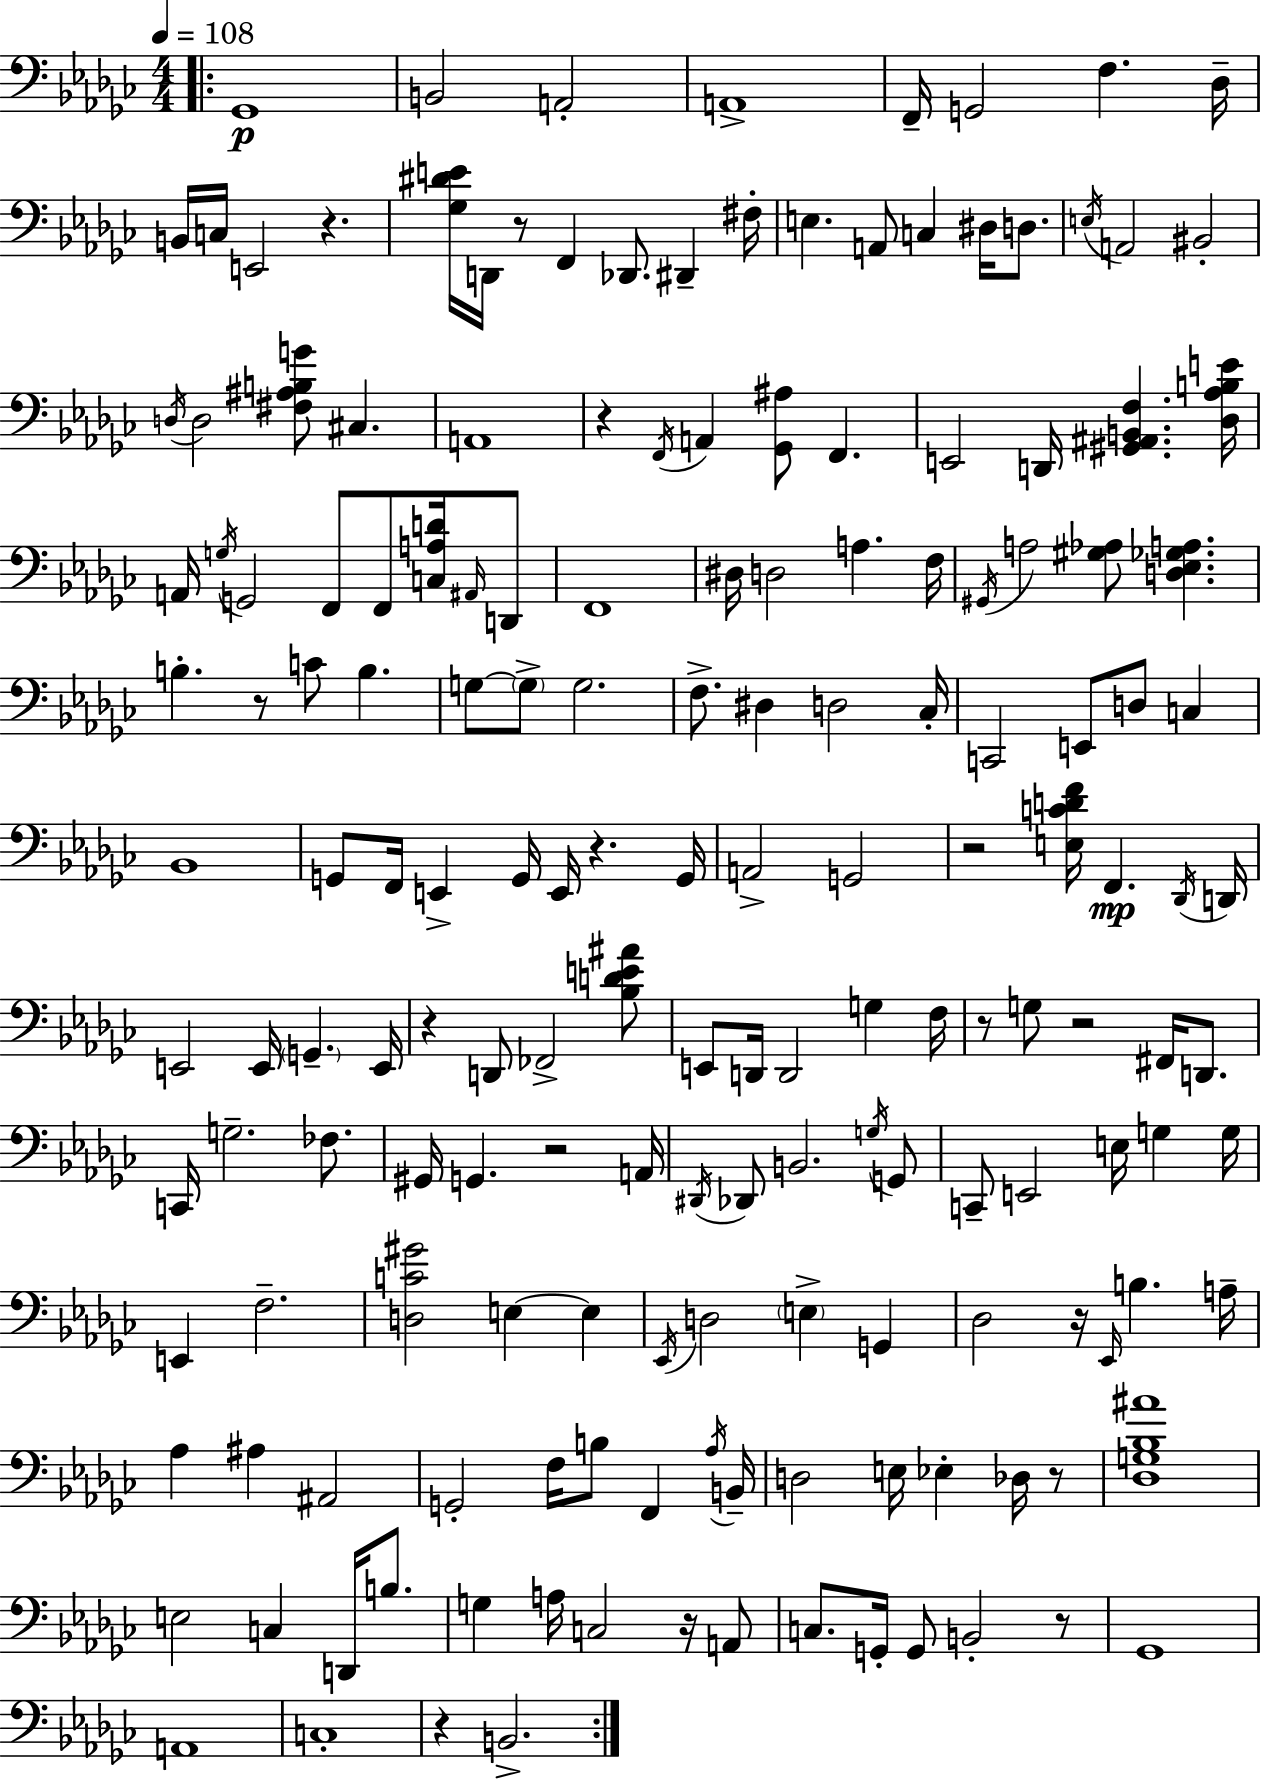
{
  \clef bass
  \numericTimeSignature
  \time 4/4
  \key ees \minor
  \tempo 4 = 108
  \repeat volta 2 { \bar ".|:" ges,1\p | b,2 a,2-. | a,1-> | f,16-- g,2 f4. des16-- | \break b,16 c16 e,2 r4. | <ges dis' e'>16 d,16 r8 f,4 des,8. dis,4-- fis16-. | e4. a,8 c4 dis16 d8. | \acciaccatura { e16 } a,2 bis,2-. | \break \acciaccatura { d16 } d2 <fis ais b g'>8 cis4. | a,1 | r4 \acciaccatura { f,16 } a,4 <ges, ais>8 f,4. | e,2 d,16 <gis, ais, b, f>4. <des aes b e'>16 | \break a,16 \acciaccatura { g16 } g,2 f,8 f,8 <c a d'>16 \grace { ais,16 } d,8 | f,1 | dis16 d2 a4. f16 | \acciaccatura { gis,16 } a2 <gis aes>8 <d ees ges a>4. | \break b4.-. r8 c'8 b4. | g8~ \parenthesize g8-> g2. | f8.-> dis4 d2 ces16-. | c,2 e,8 d8 c4 | \break bes,1 | g,8 f,16 e,4-> g,16 e,16 r4. g,16 | a,2-> g,2 | r2 <e c' d' f'>16 f,4.\mp \acciaccatura { des,16 } d,16 | \break e,2 e,16 \parenthesize g,4.-- e,16 | r4 d,8 fes,2-> <bes d' e' ais'>8 | e,8 d,16 d,2 g4 f16 | r8 g8 r2 fis,16 d,8. | \break c,16 g2.-- fes8. | gis,16 g,4. r2 a,16 | \acciaccatura { dis,16 } des,8 b,2. \acciaccatura { g16 } g,8 | c,8-- e,2 e16 g4 g16 | \break e,4 f2.-- | <d c' gis'>2 e4~ e4 | \acciaccatura { ees,16 } d2 \parenthesize e4-> g,4 | des2 r16 \grace { ees,16 } b4. a16-- | \break aes4 ais4 ais,2 | g,2-. f16 b8 f,4 \acciaccatura { aes16 } b,16-- | d2 e16 ees4-. des16 r8 | <des g bes ais'>1 | \break e2 c4 d,16 b8. | g4 a16 c2 r16 a,8 | c8. g,16-. g,8 b,2-. r8 | ges,1 | \break a,1 | c1-. | r4 b,2.-> | }
}